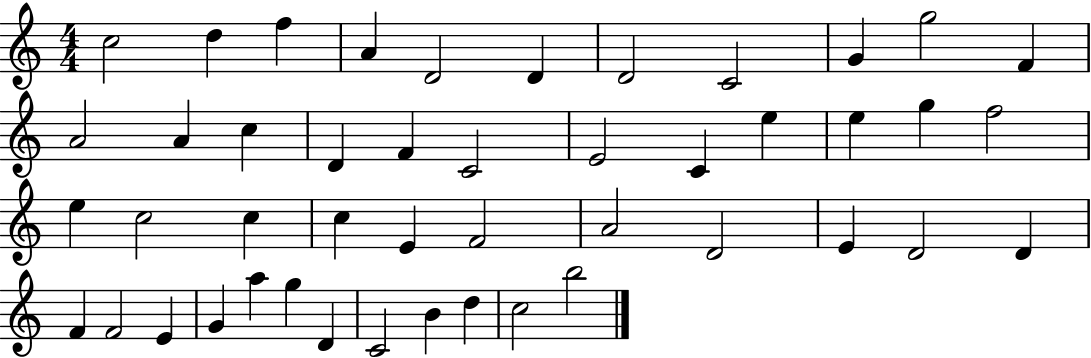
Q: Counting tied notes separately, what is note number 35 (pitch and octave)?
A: F4